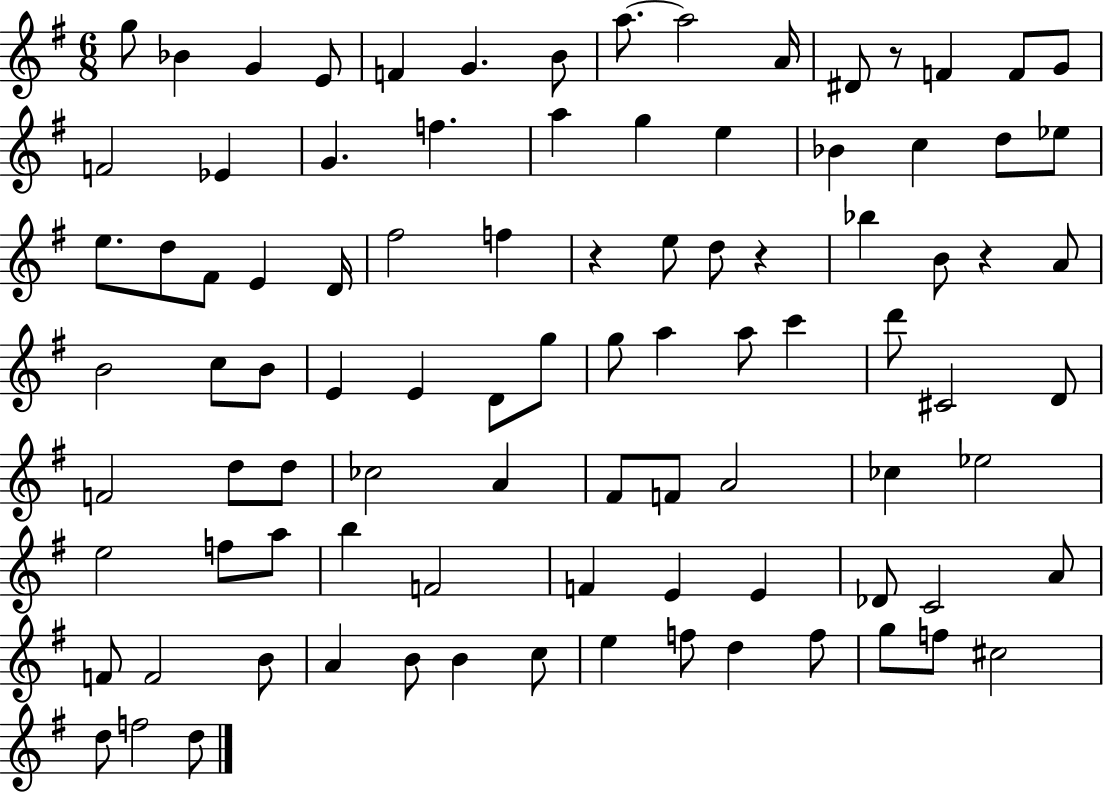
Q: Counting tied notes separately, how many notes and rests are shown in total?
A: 93